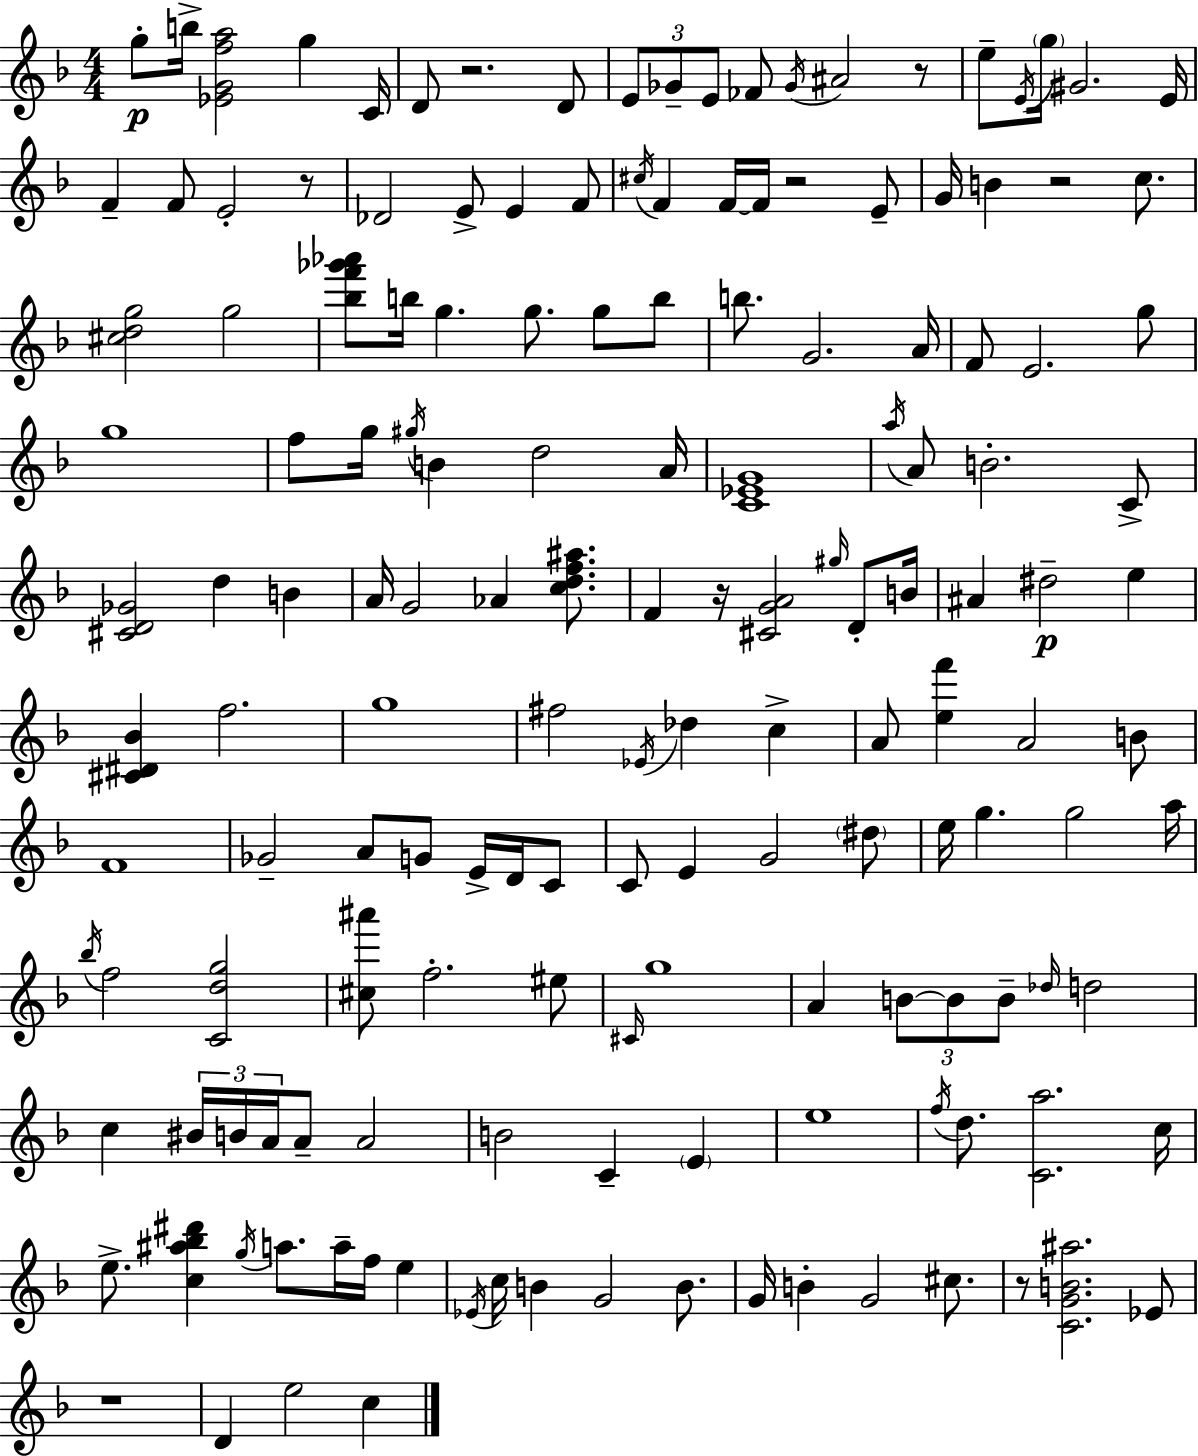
{
  \clef treble
  \numericTimeSignature
  \time 4/4
  \key f \major
  g''8-.\p b''16-> <ees' g' f'' a''>2 g''4 c'16 | d'8 r2. d'8 | \tuplet 3/2 { e'8 ges'8-- e'8 } fes'8 \acciaccatura { ges'16 } ais'2 r8 | e''8-- \acciaccatura { e'16 } \parenthesize g''16 gis'2. e'16 | \break f'4-- f'8 e'2-. r8 | des'2 e'8-> e'4 f'8 | \acciaccatura { cis''16 } f'4 f'16~ f'16 r2 e'8-- | g'16 b'4 r2 c''8. | \break <cis'' d'' g''>2 g''2 | <bes'' f''' ges''' aes'''>8 b''16 g''4. g''8. g''8 b''8 | b''8. g'2. a'16 | f'8 e'2. g''8 | \break g''1 | f''8 g''16 \acciaccatura { gis''16 } b'4 d''2 a'16 | <c' ees' g'>1 | \acciaccatura { a''16 } a'8 b'2.-. c'8-> | \break <cis' d' ges'>2 d''4 b'4 | a'16 g'2 aes'4 <c'' d'' f'' ais''>8. | f'4 r16 <cis' g' a'>2 \grace { gis''16 } d'8-. b'16 | ais'4 dis''2--\p e''4 | \break <cis' dis' bes'>4 f''2. | g''1 | fis''2 \acciaccatura { ees'16 } des''4 c''4-> | a'8 <e'' f'''>4 a'2 b'8 | \break f'1 | ges'2-- a'8 g'8 e'16-> d'16 c'8 | c'8 e'4 g'2 \parenthesize dis''8 | e''16 g''4. g''2 a''16 | \break \acciaccatura { bes''16 } f''2 <c' d'' g''>2 | <cis'' ais'''>8 f''2.-. eis''8 | \grace { cis'16 } g''1 | a'4 \tuplet 3/2 { b'8~ b'8 b'8-- } \grace { des''16 } d''2 | \break c''4 \tuplet 3/2 { bis'16 b'16 a'16 } a'8-- a'2 | b'2 c'4-- \parenthesize e'4 | e''1 | \acciaccatura { f''16 } d''8. <c' a''>2. c''16 | \break e''8.-> <c'' ais'' bes'' dis'''>4 \acciaccatura { g''16 } a''8. a''16-- f''16 e''4 | \acciaccatura { ees'16 } c''16 b'4 g'2 b'8. | g'16 b'4-. g'2 cis''8. | r8 <c' g' b' ais''>2. ees'8 | \break r1 | d'4 e''2 c''4 | \bar "|."
}